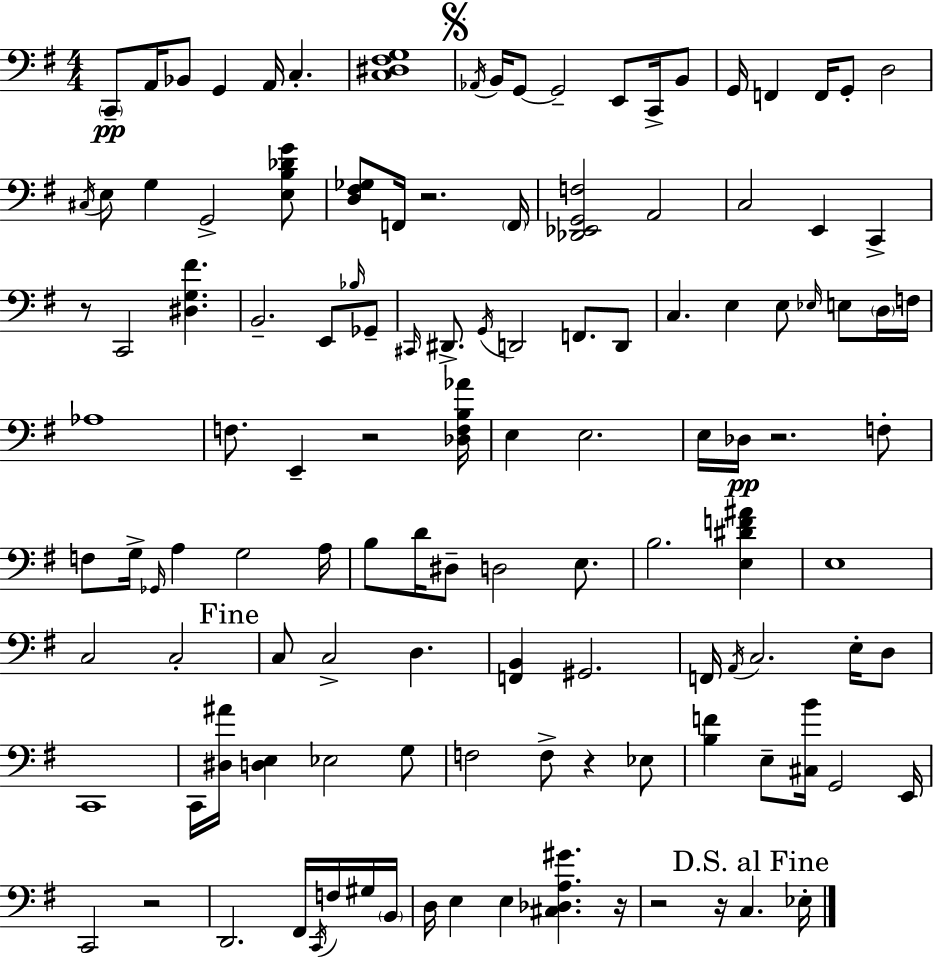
C2/e A2/s Bb2/e G2/q A2/s C3/q. [C3,D#3,F#3,G3]/w {Ab2/s} B2/s G2/e G2/h E2/e C2/s B2/e G2/s F2/q F2/s G2/e D3/h {C#3/s} E3/e G3/q G2/h [E3,B3,Db4,G4]/e [D3,F#3,Gb3]/e F2/s R/h. F2/s [Db2,Eb2,G2,F3]/h A2/h C3/h E2/q C2/q R/e C2/h [D#3,G3,F#4]/q. B2/h. E2/e {Bb3/s} Gb2/e {C#2/s} D#2/e. {G2/s} D2/h F2/e. D2/e C3/q. E3/q E3/e {Eb3/s} E3/e D3/s F3/s Ab3/w F3/e. E2/q R/h [Db3,F3,B3,Ab4]/s E3/q E3/h. E3/s Db3/s R/h. F3/e F3/e G3/s {Gb2/s} A3/q G3/h A3/s B3/e D4/s D#3/e D3/h E3/e. B3/h. [E3,D#4,F4,A#4]/q E3/w C3/h C3/h C3/e C3/h D3/q. [F2,B2]/q G#2/h. F2/s {A2/s} C3/h. E3/s D3/e C2/w C2/s [D#3,A#4]/s [D3,E3]/q Eb3/h G3/e F3/h F3/e R/q Eb3/e [B3,F4]/q E3/e [C#3,B4]/s G2/h E2/s C2/h R/h D2/h. F#2/s {C2/s} F3/s G#3/s B2/s D3/s E3/q E3/q [C#3,Db3,A3,G#4]/q. R/s R/h R/s C3/q. Eb3/s